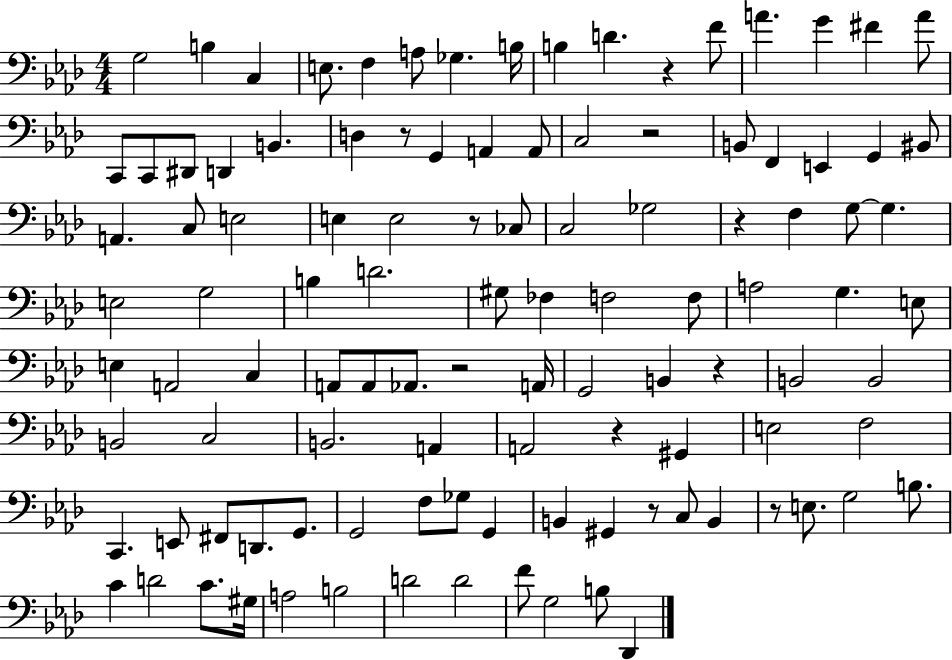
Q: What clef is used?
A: bass